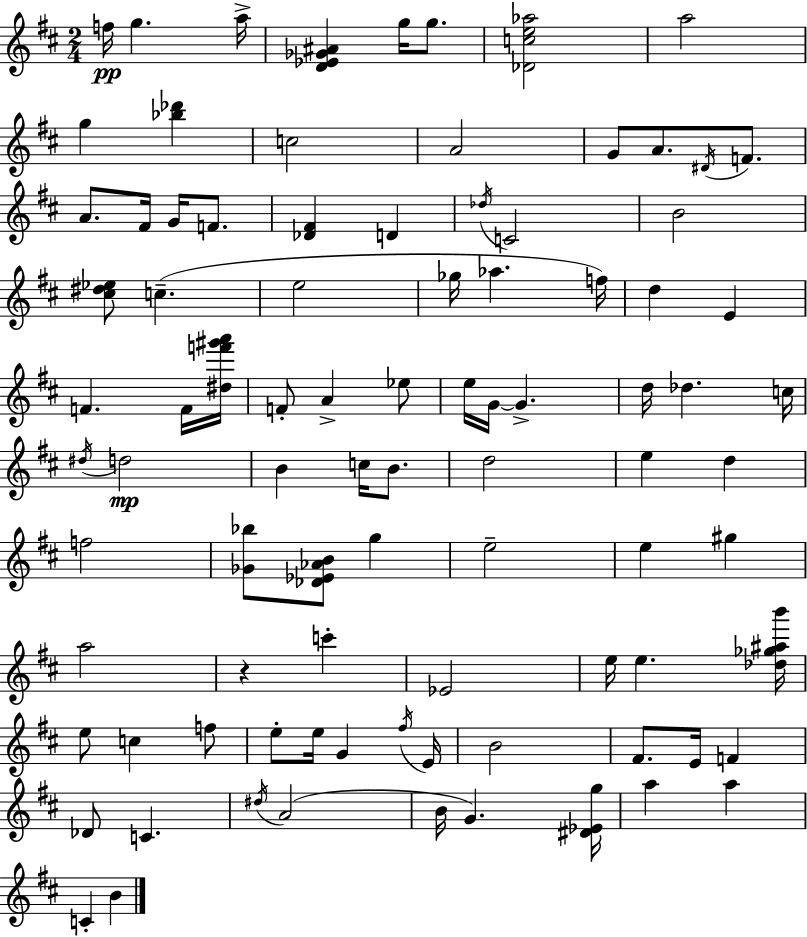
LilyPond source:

{
  \clef treble
  \numericTimeSignature
  \time 2/4
  \key d \major
  f''16\pp g''4. a''16-> | <d' ees' ges' ais'>4 g''16 g''8. | <des' c'' e'' aes''>2 | a''2 | \break g''4 <bes'' des'''>4 | c''2 | a'2 | g'8 a'8. \acciaccatura { dis'16 } f'8. | \break a'8. fis'16 g'16 f'8. | <des' fis'>4 d'4 | \acciaccatura { des''16 } c'2 | b'2 | \break <cis'' dis'' ees''>8 c''4.--( | e''2 | ges''16 aes''4. f''16) | d''4 e'4 | \break f'4. f'16 <dis'' f''' gis''' a'''>16 | f'8-. a'4-> ees''8 | e''16 g'16~ g'4.-> | d''16 des''4. c''16 | \break \acciaccatura { dis''16 }\mp d''2 | b'4 c''16 b'8. | d''2 | e''4 d''4 | \break f''2 | <ges' bes''>8 <des' ees' aes' b'>8 g''4 | e''2-- | e''4 gis''4 | \break a''2 | r4 c'''4-. | ees'2 | e''16 e''4. <des'' ges'' ais'' b'''>16 | \break e''8 c''4 f''8 | e''8-. e''16 g'4 \acciaccatura { fis''16 } e'16 | b'2 | fis'8. e'16 f'4 | \break des'8 c'4. | \acciaccatura { dis''16 }( a'2 | b'16 g'4.) <dis' ees' g''>16 | a''4 a''4 | \break c'4-. b'4 | \bar "|."
}